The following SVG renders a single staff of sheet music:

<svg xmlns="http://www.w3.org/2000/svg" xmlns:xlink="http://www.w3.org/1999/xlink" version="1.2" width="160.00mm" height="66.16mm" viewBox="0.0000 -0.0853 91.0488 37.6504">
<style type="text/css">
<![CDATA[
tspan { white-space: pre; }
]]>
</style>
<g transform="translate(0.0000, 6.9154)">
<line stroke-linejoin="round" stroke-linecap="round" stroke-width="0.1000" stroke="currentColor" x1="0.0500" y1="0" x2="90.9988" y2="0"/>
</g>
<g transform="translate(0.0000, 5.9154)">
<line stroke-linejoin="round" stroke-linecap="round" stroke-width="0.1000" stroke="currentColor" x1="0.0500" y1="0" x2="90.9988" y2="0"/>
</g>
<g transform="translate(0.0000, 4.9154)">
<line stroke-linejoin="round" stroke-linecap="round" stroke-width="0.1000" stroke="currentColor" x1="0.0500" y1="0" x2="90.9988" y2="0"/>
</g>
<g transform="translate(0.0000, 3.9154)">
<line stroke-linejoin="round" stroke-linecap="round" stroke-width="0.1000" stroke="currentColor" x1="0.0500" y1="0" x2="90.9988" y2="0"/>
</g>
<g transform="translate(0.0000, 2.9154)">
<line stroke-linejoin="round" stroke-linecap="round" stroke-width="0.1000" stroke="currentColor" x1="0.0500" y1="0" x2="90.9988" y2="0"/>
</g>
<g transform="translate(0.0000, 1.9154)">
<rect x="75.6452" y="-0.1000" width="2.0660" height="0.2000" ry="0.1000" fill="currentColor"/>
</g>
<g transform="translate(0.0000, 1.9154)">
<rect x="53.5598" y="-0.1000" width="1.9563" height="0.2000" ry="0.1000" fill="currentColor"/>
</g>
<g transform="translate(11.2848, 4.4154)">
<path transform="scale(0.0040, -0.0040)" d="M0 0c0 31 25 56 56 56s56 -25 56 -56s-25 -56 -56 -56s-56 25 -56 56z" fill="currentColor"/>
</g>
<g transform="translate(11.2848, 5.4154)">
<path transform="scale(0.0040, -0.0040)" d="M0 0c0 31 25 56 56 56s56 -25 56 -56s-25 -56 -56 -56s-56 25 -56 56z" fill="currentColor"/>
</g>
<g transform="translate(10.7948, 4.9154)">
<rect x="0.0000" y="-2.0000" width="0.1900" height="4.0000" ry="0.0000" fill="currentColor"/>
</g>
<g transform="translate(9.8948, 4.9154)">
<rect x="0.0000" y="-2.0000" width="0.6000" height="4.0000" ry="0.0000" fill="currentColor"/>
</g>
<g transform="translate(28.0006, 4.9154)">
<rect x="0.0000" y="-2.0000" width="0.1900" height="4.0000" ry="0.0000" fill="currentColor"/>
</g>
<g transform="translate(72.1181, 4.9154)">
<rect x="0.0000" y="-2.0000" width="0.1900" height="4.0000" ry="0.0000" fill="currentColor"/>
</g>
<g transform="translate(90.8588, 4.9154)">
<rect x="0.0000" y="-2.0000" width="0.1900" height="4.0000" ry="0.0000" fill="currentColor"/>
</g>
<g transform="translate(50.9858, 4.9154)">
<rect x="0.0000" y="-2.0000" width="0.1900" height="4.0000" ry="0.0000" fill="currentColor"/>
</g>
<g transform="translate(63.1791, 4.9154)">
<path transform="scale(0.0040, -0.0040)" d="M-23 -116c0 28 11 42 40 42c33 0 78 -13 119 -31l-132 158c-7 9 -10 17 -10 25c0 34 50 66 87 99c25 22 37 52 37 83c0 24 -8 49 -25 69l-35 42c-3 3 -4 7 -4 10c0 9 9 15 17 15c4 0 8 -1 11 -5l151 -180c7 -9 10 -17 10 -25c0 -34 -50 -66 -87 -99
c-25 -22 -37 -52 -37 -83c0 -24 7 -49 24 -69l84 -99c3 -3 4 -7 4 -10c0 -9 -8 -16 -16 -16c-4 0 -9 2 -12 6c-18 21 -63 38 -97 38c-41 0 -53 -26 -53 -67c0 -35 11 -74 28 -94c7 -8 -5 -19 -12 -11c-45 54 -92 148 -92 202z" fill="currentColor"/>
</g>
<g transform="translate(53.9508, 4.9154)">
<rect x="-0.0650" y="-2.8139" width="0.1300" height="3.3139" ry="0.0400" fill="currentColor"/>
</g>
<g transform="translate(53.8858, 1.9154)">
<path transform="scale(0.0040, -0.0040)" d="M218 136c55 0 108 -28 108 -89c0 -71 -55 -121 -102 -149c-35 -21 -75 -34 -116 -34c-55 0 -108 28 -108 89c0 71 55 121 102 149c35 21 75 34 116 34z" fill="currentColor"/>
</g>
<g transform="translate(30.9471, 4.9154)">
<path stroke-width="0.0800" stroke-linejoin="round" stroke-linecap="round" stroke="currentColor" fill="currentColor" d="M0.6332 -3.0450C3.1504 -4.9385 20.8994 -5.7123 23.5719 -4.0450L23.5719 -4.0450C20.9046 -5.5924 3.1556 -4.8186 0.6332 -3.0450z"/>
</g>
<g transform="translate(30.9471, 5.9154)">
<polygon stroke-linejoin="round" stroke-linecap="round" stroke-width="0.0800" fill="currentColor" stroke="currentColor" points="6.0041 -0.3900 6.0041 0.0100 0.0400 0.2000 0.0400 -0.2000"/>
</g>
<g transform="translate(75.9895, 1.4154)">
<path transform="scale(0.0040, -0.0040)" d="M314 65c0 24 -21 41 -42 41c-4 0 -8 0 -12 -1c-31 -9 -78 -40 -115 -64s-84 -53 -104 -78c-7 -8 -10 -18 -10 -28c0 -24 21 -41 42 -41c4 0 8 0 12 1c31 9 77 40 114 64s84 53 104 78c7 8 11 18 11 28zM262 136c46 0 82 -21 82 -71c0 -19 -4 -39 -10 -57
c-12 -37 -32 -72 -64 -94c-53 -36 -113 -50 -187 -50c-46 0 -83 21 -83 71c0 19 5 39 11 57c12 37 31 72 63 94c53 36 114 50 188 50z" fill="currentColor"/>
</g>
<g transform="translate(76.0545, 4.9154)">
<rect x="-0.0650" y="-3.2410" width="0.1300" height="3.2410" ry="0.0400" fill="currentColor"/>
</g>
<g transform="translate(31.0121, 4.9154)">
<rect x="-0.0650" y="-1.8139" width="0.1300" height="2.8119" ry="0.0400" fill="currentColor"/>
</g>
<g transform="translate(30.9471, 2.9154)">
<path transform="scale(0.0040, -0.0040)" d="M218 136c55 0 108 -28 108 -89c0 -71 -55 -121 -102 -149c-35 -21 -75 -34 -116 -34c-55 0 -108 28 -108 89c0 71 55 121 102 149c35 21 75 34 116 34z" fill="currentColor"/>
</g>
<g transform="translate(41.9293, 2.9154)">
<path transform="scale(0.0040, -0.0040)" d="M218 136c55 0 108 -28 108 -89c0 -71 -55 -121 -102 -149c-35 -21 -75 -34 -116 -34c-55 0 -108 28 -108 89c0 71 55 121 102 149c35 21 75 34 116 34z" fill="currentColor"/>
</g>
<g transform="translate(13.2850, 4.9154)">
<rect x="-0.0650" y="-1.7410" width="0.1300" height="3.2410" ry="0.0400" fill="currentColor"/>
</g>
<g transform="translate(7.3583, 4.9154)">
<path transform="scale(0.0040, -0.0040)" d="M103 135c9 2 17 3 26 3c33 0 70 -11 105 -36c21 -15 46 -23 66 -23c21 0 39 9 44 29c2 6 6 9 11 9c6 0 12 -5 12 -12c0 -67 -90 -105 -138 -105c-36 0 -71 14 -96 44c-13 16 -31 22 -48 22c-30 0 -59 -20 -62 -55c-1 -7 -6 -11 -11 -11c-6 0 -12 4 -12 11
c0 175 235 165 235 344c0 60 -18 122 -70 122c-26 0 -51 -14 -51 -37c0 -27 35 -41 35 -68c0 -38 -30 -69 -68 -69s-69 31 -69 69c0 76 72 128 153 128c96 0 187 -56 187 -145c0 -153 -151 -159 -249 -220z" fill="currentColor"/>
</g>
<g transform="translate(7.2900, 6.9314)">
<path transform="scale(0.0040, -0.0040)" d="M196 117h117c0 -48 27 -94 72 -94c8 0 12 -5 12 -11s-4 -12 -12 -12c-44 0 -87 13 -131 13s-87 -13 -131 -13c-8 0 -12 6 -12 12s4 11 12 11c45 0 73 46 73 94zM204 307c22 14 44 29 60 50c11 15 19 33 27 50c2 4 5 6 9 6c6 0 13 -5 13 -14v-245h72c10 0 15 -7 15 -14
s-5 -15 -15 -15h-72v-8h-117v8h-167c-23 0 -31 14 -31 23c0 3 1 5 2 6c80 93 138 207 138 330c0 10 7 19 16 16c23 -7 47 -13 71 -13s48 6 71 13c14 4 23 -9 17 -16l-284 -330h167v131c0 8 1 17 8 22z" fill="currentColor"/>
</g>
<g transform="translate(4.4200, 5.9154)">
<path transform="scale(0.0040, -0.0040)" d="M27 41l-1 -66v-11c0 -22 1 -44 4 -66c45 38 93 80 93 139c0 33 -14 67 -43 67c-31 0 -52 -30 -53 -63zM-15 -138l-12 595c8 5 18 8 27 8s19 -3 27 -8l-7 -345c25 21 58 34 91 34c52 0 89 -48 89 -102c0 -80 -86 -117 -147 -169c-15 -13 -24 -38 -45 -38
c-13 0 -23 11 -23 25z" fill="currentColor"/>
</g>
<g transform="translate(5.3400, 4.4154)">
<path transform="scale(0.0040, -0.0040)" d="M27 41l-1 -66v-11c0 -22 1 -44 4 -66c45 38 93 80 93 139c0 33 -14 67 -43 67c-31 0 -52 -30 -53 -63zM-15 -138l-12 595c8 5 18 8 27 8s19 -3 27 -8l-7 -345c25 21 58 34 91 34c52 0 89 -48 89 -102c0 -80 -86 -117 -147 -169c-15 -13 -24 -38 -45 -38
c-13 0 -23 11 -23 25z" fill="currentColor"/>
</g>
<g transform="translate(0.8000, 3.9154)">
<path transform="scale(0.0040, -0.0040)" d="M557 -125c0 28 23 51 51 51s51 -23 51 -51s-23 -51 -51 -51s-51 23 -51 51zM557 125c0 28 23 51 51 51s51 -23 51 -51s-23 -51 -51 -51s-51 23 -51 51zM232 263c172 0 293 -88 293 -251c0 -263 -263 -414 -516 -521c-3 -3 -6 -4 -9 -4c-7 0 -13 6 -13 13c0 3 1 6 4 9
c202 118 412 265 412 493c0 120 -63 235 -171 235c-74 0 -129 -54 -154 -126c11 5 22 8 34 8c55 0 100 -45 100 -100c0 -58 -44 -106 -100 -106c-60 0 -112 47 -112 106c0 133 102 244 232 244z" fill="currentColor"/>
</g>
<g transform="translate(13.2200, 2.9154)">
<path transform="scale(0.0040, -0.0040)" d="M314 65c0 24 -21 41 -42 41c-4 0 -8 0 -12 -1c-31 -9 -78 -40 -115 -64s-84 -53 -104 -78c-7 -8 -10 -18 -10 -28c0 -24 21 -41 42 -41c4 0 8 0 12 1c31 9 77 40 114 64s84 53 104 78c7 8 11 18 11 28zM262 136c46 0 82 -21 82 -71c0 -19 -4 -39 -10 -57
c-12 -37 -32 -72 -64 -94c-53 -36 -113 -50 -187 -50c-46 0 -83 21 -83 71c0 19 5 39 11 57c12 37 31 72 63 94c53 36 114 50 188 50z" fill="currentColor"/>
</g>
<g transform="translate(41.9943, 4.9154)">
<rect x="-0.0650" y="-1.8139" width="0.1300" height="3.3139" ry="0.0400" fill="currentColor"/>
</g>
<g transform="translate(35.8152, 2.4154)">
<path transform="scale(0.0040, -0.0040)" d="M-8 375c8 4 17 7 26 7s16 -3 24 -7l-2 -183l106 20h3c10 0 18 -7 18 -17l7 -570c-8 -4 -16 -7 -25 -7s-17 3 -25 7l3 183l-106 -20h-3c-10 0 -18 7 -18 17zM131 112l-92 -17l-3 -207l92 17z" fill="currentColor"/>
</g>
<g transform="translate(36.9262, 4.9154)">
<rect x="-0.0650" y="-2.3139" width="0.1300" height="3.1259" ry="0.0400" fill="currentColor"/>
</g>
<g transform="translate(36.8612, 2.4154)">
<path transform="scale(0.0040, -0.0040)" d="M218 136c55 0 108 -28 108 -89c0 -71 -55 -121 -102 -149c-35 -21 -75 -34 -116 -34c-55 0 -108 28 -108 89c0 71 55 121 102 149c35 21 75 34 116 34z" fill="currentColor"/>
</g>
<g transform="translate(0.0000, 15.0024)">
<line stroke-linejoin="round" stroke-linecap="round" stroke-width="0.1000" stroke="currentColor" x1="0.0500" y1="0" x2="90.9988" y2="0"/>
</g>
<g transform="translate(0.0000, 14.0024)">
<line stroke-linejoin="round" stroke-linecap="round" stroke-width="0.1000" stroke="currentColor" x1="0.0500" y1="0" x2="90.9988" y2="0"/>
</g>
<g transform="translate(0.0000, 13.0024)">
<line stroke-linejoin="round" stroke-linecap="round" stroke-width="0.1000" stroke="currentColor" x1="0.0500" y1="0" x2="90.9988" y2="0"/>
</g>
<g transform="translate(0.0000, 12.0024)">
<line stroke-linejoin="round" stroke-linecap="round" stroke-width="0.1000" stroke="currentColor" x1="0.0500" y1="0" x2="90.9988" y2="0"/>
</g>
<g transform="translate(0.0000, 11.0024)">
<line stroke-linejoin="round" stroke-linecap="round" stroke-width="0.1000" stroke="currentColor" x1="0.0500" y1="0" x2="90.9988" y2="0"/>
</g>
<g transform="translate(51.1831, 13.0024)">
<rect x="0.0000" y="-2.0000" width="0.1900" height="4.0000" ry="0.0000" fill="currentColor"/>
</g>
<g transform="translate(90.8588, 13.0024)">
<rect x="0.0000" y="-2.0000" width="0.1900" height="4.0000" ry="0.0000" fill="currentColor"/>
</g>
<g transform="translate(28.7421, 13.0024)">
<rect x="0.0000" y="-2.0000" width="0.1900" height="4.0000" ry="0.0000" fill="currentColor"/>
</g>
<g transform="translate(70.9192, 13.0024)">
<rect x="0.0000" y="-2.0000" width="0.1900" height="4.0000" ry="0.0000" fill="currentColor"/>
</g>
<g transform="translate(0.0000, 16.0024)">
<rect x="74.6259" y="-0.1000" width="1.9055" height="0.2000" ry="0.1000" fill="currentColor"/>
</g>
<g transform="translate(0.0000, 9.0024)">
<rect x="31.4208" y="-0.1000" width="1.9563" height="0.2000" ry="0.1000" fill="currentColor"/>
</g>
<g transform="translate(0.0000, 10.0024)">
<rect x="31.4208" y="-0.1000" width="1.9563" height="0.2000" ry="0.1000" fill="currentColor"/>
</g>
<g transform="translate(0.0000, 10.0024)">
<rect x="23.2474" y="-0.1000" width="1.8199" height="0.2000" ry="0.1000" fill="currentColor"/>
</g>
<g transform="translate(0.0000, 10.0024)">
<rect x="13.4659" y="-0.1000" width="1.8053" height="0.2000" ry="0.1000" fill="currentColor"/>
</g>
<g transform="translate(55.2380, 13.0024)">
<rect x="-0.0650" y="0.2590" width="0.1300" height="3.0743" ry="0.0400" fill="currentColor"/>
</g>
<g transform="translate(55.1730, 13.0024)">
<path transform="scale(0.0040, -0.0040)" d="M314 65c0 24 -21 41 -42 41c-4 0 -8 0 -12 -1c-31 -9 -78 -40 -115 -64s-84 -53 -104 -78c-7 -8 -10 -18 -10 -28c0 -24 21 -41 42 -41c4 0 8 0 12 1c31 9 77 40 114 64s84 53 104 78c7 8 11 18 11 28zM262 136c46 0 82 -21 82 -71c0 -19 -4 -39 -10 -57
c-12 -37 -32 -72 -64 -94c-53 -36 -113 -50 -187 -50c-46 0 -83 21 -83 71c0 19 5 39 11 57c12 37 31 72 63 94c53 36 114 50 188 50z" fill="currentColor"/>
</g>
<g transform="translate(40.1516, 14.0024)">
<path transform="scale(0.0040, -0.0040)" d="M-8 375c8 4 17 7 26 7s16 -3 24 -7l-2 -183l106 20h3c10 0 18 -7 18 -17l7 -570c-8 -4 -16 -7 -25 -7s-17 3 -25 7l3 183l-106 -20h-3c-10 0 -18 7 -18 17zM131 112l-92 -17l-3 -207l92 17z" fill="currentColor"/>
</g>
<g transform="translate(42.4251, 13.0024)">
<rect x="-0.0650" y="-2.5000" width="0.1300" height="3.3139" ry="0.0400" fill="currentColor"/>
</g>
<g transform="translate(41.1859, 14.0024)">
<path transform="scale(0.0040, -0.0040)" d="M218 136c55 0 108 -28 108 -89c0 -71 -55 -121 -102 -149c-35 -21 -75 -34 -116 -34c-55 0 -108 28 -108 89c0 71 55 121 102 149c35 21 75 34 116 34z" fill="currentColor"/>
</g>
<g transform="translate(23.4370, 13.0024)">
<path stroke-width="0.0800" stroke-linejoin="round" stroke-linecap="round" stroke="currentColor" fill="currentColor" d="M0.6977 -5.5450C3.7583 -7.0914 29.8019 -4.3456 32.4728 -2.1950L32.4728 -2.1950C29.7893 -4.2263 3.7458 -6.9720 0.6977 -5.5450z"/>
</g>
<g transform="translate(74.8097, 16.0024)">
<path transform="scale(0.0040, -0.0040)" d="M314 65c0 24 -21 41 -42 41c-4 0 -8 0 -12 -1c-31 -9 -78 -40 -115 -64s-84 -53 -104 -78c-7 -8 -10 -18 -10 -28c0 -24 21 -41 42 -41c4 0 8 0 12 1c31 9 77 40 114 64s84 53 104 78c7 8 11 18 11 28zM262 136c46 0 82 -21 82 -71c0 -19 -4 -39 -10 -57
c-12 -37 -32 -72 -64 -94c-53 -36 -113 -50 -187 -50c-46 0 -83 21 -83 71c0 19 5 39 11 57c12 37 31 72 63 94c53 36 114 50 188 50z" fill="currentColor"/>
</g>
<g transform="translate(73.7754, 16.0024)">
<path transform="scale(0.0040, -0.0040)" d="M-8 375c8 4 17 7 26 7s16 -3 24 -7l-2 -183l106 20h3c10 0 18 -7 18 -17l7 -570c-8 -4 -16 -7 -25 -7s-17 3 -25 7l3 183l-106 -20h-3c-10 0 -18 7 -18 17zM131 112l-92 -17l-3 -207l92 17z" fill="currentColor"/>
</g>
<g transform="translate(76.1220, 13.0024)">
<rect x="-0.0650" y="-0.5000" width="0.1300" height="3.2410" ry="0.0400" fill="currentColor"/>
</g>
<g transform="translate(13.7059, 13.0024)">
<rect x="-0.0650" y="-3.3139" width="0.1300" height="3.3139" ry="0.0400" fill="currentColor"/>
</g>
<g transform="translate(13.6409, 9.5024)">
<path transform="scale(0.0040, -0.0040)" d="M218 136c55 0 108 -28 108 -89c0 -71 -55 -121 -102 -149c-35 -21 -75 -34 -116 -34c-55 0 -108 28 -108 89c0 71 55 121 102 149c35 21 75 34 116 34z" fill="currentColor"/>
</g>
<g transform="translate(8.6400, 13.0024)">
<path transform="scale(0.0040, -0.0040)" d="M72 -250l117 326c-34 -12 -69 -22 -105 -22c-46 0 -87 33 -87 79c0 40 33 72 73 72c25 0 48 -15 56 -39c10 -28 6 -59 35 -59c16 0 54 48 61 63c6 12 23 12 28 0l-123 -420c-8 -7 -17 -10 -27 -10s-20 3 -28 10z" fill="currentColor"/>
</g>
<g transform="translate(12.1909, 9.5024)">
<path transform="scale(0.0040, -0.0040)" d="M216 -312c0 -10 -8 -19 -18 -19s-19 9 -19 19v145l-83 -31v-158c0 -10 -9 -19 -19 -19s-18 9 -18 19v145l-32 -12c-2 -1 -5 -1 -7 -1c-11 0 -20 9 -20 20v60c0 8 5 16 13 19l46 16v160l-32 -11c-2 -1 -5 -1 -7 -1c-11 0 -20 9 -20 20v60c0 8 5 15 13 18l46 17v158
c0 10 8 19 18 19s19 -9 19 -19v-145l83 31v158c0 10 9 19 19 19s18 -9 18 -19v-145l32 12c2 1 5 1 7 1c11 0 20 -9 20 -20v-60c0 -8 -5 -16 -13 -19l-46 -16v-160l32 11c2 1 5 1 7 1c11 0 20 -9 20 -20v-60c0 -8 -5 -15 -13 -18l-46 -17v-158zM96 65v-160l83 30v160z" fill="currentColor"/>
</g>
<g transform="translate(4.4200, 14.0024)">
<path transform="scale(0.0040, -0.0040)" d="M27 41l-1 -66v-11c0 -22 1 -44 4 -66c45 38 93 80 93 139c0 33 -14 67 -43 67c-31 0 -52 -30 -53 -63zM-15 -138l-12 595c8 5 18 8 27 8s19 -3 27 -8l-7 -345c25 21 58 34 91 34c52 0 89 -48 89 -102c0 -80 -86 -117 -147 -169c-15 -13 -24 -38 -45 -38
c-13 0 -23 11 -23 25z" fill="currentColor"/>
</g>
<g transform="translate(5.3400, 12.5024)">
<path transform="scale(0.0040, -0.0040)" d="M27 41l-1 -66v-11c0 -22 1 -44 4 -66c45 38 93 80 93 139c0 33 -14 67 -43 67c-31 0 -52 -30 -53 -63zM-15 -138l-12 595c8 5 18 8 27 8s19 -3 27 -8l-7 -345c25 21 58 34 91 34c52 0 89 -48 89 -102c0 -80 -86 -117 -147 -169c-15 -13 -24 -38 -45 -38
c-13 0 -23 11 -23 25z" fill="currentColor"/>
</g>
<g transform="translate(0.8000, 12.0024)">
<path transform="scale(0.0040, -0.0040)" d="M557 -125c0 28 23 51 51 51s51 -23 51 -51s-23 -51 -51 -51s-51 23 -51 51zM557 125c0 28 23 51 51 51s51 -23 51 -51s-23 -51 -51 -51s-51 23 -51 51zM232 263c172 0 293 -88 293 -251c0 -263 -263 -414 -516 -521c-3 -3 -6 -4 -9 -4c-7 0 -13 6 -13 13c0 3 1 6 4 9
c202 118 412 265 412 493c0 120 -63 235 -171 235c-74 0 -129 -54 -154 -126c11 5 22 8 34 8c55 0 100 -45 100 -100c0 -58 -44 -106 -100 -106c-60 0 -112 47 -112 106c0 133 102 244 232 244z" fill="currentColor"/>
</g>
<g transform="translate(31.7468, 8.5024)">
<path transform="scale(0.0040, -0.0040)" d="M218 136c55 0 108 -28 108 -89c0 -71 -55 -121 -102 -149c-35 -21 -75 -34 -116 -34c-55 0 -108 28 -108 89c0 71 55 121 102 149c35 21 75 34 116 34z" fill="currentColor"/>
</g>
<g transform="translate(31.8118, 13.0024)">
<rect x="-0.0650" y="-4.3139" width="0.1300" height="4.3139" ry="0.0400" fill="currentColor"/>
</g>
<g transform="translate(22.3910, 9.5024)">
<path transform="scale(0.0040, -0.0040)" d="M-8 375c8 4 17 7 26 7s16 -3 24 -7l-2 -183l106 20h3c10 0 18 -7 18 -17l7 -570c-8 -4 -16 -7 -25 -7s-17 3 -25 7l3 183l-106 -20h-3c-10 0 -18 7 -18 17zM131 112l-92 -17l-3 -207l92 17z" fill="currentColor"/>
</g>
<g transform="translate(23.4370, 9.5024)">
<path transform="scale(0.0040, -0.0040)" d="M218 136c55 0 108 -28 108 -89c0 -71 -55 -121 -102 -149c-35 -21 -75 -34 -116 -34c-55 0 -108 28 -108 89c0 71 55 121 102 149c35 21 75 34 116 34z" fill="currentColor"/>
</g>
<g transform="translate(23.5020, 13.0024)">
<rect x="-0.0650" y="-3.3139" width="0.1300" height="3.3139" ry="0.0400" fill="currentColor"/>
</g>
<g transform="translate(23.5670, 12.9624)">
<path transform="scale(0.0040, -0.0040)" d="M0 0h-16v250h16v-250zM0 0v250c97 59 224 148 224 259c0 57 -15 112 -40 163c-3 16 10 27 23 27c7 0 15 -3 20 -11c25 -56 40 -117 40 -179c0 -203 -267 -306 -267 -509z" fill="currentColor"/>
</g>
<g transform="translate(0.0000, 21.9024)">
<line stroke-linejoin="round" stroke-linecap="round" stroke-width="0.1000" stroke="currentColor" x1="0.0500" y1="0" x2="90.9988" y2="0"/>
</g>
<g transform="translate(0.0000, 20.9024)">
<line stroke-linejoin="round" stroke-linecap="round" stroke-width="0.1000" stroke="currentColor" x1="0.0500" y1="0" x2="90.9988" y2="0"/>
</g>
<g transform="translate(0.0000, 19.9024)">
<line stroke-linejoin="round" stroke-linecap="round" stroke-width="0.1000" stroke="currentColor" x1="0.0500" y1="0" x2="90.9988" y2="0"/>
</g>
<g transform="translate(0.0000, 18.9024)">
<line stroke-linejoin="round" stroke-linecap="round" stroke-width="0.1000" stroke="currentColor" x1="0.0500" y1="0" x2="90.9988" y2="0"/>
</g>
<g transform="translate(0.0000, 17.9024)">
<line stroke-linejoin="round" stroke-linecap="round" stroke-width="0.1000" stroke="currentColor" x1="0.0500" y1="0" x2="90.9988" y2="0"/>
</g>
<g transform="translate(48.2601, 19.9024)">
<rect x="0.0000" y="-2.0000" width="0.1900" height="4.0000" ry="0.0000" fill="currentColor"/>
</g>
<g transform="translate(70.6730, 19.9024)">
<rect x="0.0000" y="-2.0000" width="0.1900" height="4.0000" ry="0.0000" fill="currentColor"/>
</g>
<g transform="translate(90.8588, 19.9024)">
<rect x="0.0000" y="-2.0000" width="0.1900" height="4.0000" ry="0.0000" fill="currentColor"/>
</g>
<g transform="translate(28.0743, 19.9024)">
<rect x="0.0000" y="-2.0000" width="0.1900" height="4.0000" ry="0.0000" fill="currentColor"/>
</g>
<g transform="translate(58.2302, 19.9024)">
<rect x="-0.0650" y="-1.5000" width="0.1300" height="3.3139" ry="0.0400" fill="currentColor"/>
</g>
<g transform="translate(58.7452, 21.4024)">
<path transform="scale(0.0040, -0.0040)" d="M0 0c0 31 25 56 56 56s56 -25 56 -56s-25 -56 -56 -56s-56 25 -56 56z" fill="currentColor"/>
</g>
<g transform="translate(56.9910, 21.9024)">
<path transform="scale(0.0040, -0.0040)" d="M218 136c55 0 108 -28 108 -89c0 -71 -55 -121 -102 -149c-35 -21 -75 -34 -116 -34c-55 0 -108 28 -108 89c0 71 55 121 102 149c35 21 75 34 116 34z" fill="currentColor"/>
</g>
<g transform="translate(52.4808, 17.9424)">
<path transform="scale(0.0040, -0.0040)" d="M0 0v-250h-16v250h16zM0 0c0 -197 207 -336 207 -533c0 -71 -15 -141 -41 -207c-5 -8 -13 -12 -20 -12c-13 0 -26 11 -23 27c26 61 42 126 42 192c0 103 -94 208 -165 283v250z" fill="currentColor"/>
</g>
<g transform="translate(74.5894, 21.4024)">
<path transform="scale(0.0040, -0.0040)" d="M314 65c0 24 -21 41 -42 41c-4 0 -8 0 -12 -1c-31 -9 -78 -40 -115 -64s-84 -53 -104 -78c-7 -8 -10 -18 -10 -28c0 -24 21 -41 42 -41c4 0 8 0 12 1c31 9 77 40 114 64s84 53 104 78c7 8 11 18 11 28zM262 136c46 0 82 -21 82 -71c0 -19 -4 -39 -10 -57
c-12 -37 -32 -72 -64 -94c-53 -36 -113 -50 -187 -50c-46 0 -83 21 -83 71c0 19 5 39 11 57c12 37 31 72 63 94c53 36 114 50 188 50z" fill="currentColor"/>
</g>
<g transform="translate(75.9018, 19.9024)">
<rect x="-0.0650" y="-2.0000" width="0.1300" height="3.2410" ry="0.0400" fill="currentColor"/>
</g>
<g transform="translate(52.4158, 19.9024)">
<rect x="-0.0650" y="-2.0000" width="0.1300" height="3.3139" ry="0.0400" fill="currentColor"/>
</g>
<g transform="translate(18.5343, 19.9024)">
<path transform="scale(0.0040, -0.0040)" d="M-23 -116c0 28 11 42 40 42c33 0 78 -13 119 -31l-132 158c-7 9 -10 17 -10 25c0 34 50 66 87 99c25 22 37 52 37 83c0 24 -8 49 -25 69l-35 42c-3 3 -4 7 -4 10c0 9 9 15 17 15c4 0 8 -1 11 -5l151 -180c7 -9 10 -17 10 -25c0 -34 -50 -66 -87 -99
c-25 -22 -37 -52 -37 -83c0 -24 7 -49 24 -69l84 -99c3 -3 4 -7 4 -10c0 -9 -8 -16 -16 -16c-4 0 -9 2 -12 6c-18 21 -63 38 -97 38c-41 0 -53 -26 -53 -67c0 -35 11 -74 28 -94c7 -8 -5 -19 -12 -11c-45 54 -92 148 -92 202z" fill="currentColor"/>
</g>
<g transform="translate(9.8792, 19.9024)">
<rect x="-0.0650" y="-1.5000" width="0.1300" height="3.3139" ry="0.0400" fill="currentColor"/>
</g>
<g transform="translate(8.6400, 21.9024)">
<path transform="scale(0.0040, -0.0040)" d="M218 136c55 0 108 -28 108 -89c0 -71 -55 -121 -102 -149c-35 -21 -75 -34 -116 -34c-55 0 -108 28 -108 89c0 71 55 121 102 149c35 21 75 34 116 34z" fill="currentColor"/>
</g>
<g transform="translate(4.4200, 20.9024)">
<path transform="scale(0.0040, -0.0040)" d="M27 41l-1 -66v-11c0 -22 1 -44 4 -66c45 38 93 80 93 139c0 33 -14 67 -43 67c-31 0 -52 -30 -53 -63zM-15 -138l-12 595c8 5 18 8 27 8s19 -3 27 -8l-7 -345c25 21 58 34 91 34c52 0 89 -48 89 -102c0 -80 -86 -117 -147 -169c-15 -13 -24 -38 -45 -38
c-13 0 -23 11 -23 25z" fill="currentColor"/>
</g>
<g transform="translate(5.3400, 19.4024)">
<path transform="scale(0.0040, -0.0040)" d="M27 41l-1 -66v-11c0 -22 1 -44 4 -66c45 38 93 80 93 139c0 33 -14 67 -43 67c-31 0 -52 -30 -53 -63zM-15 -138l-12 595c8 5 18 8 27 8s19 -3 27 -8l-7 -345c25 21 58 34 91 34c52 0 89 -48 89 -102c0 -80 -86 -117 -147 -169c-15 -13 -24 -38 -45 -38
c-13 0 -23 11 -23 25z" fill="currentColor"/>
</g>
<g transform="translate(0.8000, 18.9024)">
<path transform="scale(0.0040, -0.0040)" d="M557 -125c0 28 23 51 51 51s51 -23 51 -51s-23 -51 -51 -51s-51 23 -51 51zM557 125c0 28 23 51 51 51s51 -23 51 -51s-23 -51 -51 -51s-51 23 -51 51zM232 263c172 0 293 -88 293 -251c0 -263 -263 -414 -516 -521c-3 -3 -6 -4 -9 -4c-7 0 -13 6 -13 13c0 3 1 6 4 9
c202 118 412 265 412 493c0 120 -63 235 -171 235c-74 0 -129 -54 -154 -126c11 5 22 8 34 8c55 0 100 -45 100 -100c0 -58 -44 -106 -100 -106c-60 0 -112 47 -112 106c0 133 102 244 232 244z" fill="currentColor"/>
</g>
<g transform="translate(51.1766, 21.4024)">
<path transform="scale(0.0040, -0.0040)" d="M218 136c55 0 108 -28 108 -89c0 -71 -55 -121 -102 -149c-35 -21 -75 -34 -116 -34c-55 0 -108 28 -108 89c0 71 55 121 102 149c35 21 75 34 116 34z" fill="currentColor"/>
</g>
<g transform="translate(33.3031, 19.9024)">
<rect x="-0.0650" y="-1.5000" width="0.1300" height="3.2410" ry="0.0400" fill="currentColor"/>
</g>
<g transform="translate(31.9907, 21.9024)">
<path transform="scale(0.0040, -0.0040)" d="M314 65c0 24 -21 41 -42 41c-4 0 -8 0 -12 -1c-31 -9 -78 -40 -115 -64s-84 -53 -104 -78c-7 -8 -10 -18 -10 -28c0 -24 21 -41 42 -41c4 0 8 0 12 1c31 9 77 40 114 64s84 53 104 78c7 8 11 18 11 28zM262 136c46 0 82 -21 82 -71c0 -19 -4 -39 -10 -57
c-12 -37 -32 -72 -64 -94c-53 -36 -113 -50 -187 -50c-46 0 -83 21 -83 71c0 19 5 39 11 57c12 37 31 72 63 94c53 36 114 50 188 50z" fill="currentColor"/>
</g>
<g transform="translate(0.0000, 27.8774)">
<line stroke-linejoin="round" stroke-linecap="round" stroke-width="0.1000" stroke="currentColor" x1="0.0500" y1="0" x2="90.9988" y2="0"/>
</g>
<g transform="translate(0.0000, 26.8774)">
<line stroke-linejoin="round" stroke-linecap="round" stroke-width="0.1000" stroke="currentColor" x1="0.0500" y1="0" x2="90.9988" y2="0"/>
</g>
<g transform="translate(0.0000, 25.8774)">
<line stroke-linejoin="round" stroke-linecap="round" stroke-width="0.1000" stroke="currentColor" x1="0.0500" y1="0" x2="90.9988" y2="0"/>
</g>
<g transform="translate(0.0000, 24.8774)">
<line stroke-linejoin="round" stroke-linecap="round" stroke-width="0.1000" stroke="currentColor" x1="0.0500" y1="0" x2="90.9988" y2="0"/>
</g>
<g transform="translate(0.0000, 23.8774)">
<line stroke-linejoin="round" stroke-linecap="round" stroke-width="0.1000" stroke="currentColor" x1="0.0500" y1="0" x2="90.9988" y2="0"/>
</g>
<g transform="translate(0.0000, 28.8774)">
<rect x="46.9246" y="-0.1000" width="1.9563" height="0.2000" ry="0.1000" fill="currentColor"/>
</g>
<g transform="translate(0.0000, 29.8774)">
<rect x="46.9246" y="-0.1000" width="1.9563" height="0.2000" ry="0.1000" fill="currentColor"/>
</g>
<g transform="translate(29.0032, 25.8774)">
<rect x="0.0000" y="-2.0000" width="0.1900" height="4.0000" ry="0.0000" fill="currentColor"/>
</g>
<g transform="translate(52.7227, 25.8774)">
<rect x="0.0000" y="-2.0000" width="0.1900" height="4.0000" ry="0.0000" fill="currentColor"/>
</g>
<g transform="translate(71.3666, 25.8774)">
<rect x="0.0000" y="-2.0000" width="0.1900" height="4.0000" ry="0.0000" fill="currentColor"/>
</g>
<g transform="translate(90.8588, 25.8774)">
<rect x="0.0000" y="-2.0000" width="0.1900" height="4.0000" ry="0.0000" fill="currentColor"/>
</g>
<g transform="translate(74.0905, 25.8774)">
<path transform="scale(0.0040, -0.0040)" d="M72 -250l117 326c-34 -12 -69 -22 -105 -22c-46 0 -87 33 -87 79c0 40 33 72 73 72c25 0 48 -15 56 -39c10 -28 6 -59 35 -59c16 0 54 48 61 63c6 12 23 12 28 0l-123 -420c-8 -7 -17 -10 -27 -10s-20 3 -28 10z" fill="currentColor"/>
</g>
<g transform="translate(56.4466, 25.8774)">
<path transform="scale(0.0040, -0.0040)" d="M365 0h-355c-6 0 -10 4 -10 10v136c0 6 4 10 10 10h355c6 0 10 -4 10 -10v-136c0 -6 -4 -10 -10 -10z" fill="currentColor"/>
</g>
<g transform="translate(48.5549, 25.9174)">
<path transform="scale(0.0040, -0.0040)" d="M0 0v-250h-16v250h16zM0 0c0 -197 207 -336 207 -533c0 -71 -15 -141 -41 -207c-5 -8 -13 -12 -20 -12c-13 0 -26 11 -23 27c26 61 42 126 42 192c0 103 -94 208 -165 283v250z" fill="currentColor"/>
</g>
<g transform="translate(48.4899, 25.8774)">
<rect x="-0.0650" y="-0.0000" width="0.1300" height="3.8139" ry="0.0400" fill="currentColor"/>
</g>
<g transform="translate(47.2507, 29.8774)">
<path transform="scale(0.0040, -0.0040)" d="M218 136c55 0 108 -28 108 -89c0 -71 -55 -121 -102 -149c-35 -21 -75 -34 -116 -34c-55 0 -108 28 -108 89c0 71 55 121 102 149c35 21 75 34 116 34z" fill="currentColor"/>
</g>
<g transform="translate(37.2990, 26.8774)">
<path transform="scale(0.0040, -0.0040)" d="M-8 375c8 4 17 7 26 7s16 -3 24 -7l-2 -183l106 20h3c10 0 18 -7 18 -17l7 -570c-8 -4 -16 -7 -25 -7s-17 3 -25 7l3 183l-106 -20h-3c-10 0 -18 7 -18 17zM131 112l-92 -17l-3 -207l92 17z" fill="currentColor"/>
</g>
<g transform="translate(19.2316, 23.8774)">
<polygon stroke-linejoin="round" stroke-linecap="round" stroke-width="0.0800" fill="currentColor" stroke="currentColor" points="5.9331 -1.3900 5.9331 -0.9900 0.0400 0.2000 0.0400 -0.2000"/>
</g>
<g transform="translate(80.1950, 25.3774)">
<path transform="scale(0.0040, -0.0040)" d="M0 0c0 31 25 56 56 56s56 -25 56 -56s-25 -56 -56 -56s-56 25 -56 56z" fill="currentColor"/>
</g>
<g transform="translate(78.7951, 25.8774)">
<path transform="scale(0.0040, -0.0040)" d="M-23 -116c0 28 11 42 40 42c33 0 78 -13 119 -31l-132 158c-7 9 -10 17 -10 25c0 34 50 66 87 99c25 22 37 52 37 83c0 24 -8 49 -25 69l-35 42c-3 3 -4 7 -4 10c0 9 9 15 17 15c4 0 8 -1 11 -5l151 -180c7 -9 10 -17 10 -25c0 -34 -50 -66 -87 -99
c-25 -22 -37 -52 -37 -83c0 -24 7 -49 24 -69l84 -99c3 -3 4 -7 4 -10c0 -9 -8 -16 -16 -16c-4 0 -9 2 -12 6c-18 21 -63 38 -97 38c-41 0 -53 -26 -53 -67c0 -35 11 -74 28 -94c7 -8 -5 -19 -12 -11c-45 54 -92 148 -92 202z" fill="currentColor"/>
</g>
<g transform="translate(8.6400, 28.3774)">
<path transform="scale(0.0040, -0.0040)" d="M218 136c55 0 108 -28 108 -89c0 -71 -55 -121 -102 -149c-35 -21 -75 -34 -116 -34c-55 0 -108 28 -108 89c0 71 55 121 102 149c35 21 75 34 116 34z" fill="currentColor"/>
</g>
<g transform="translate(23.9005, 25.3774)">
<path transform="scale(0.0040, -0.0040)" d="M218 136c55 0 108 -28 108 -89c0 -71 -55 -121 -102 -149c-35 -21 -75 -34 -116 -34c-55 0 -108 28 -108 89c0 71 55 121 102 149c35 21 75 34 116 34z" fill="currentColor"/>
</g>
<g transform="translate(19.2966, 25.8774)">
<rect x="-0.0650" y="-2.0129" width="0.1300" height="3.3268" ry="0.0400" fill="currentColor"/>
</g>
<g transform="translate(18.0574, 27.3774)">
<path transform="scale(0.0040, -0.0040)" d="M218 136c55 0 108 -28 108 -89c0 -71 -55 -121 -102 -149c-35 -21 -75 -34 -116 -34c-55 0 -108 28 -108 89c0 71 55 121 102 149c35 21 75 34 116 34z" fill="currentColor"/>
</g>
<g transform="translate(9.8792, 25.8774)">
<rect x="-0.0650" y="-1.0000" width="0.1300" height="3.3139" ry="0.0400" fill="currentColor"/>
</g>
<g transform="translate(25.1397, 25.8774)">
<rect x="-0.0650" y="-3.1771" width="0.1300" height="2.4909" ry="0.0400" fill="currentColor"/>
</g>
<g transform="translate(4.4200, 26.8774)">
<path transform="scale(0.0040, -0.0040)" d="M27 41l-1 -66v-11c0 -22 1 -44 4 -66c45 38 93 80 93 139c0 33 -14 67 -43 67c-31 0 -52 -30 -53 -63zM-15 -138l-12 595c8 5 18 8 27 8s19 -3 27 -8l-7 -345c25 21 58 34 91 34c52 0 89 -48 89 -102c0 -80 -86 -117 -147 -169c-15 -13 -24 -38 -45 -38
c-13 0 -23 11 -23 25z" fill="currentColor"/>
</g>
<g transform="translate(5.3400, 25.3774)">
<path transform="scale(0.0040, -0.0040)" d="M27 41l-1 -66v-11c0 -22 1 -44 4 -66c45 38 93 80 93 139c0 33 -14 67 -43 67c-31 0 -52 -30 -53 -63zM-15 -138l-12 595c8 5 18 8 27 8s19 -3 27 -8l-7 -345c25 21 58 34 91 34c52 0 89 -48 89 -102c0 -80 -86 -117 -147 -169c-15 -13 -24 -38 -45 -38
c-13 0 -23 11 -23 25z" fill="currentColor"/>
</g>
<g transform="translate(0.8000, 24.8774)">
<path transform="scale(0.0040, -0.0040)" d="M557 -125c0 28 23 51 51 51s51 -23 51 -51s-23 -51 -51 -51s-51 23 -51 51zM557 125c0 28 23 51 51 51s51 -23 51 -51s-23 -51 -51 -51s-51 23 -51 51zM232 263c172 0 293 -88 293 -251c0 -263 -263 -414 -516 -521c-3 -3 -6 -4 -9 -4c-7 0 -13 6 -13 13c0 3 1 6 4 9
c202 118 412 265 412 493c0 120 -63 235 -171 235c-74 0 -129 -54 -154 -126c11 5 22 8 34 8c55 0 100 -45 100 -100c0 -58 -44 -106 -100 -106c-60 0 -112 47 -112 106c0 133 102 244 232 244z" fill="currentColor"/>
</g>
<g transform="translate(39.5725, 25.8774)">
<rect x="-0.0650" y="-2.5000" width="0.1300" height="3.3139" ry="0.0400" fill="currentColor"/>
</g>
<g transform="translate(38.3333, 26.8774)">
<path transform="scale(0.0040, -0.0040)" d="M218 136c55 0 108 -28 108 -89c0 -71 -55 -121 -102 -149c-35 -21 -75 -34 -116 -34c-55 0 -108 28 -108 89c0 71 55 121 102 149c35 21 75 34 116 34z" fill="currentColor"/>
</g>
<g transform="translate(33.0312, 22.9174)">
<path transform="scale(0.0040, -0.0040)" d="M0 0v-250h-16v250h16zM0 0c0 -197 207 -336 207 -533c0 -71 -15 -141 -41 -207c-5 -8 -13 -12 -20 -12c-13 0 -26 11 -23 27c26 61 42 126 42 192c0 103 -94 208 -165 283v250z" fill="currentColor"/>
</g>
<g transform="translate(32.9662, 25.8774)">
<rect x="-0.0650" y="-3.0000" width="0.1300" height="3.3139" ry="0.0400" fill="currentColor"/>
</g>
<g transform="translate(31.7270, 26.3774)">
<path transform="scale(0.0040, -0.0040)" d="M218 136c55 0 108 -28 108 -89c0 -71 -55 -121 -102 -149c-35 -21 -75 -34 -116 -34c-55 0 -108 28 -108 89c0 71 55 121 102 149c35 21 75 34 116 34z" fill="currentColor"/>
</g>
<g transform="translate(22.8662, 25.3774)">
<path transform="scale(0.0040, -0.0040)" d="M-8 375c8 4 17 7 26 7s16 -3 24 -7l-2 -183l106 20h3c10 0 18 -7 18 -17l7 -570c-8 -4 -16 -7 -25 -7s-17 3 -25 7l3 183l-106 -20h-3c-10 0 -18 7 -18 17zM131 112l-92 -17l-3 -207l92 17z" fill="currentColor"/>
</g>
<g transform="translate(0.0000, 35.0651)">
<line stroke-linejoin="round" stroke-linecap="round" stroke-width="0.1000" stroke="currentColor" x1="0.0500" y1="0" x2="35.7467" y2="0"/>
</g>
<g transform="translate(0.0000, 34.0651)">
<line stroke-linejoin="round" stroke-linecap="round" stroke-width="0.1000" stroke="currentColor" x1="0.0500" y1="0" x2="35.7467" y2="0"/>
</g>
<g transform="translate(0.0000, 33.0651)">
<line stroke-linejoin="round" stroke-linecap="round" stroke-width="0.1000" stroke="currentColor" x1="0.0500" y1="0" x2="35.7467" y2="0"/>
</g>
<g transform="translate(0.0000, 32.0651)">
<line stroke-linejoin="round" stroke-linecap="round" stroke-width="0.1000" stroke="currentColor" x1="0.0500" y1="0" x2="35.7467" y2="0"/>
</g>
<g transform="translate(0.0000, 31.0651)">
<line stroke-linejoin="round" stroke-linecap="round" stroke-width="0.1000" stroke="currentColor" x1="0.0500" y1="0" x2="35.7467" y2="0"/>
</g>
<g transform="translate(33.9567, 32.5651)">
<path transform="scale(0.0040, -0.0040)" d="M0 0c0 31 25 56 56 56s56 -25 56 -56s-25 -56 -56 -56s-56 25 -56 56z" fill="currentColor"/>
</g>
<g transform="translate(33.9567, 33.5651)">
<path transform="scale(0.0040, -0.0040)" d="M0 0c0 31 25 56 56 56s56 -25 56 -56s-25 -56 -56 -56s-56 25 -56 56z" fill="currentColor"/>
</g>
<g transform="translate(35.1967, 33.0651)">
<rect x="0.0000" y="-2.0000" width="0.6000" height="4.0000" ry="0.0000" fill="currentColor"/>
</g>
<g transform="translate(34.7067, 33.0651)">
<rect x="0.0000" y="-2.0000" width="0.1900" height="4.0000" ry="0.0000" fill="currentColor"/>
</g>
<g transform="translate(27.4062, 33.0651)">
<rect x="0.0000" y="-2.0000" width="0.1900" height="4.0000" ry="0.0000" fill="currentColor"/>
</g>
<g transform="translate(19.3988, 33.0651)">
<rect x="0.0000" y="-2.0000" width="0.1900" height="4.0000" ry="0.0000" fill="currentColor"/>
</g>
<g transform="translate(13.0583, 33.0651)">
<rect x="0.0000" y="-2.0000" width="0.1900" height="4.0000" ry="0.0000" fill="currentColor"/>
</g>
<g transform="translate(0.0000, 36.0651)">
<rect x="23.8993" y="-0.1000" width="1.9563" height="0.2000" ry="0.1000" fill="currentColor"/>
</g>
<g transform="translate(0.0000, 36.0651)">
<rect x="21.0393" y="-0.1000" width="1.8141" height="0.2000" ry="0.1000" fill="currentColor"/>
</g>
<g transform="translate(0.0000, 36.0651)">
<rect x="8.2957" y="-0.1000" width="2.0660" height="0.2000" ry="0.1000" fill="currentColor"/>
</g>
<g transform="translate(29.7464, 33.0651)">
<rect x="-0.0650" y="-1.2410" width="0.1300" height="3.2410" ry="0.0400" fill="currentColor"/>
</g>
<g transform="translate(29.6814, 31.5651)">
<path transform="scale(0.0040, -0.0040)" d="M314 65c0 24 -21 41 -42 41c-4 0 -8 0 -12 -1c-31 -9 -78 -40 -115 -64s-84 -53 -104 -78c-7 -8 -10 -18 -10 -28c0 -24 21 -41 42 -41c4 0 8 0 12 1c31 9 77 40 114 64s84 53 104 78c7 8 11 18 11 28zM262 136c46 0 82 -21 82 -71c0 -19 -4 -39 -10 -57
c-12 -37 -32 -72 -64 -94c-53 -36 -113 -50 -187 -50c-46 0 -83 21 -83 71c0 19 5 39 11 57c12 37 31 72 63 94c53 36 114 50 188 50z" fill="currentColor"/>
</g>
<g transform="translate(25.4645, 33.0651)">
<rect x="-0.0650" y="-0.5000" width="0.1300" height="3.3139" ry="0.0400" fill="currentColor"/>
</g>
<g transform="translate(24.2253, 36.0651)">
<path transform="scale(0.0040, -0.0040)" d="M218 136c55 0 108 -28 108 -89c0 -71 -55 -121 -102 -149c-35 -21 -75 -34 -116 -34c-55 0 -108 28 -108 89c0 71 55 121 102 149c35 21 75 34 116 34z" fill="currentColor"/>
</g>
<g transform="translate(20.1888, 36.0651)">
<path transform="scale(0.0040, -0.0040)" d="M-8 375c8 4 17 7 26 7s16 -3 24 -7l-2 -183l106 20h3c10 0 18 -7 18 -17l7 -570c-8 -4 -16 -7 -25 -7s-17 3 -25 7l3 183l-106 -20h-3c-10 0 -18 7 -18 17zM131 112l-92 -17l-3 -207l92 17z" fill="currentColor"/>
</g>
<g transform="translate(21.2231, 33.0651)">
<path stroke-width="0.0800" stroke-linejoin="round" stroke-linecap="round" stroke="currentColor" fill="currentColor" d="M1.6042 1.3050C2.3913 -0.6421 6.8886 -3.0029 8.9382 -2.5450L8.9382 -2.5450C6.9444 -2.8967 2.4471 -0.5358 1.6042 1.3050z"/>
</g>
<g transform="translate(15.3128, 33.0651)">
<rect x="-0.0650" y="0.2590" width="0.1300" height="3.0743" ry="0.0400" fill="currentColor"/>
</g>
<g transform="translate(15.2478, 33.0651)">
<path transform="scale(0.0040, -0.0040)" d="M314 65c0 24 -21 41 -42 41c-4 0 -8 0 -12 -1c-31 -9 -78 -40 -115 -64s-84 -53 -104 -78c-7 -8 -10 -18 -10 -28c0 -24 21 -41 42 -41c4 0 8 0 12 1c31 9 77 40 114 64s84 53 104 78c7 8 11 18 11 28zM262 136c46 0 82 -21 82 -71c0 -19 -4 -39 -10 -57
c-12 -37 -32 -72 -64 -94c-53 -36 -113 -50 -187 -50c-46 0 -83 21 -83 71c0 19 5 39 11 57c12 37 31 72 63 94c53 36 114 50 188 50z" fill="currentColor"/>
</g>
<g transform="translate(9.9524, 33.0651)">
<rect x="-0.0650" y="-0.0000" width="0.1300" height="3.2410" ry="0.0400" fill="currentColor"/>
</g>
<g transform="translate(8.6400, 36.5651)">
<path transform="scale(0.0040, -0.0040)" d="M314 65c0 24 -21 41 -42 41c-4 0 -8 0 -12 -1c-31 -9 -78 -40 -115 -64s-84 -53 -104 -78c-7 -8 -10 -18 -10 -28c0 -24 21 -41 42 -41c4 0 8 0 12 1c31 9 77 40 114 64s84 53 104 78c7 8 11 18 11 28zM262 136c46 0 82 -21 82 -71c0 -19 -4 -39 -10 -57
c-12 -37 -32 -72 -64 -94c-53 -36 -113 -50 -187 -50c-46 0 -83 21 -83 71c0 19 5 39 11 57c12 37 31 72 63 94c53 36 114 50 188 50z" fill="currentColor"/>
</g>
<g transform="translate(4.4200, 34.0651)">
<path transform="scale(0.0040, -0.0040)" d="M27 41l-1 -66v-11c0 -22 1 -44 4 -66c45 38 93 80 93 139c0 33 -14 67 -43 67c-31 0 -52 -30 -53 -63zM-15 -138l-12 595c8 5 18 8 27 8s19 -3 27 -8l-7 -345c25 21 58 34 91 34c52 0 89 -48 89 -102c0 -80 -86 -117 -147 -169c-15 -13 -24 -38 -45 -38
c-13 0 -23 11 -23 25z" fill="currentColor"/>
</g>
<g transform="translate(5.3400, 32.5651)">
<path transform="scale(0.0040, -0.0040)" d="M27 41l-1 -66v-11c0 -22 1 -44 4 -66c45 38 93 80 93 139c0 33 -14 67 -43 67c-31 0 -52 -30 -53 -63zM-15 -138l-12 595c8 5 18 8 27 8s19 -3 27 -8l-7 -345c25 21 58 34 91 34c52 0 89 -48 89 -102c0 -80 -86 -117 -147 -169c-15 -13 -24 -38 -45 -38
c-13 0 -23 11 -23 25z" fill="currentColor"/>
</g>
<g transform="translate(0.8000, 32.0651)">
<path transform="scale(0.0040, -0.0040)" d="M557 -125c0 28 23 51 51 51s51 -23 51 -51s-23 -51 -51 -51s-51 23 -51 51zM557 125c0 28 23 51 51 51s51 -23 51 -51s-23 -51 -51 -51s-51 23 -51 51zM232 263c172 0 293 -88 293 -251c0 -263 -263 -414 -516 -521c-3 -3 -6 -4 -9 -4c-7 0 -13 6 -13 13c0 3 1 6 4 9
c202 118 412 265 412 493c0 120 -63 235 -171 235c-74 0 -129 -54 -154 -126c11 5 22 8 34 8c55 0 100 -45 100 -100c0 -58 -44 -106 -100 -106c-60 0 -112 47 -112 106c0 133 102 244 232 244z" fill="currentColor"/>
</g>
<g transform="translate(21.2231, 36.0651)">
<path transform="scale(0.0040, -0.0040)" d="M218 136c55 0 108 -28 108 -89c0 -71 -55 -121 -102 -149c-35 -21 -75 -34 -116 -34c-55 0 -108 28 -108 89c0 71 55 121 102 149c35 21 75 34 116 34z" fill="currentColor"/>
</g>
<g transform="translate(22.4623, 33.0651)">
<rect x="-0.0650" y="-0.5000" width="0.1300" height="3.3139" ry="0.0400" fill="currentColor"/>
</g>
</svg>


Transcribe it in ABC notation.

X:1
T:
M:2/4
L:1/8
K:Bb clef=bass
|: A,4 | (A, =B, A,2 | C2) z2 | D4 |
z ^D2 (=D | F2 =B,,2 | D,4) | =E,,4 |
G,,2 z2 | G,,4 | A,, G,,3 | A,,4 |
F,,2 A,, =E, | C, =B,,2 C,, | z4 | z z3 |
D,,4 | D,4 | (=E,,2 =E,,2 | G,4) :|